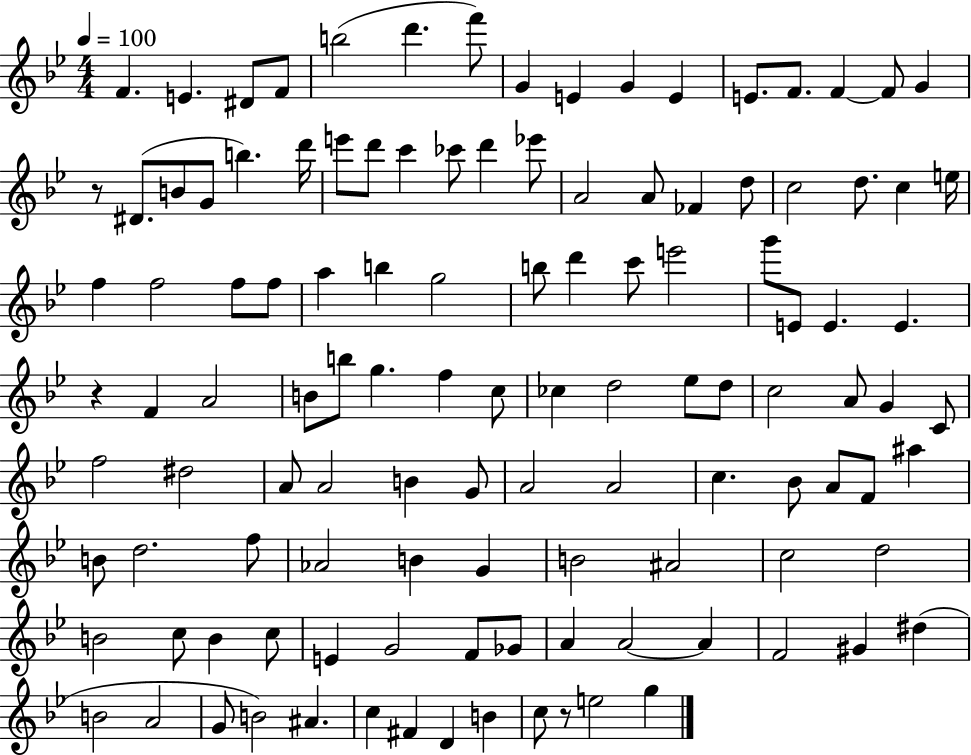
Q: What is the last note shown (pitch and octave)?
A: G5